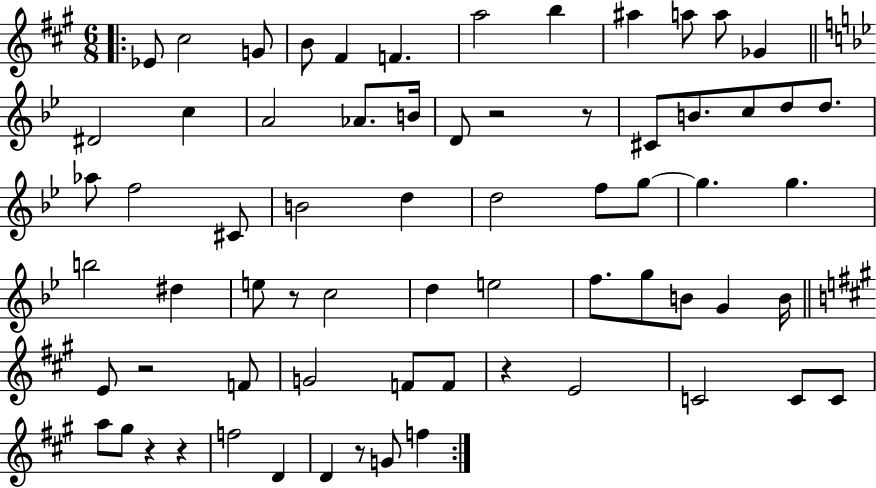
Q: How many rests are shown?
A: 8